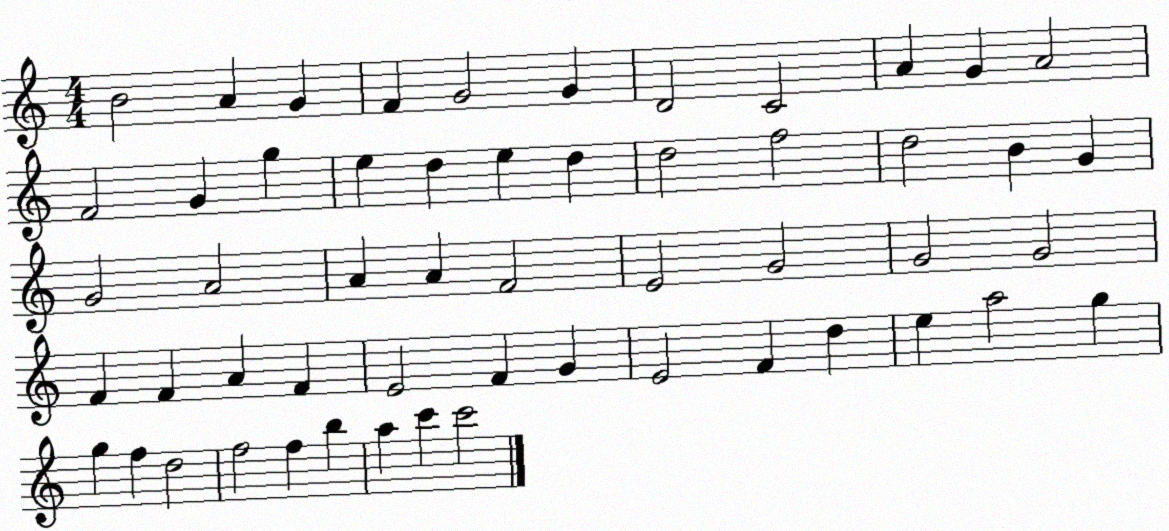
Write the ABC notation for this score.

X:1
T:
M:4/4
L:1/8
K:C
B4 A2 G2 | F2 G4 G2 | D4 C4 | A2 G2 A4 |
F4 G2 g2 | e2 d2 e2 d2 | d4 f4 | d4 B2 G2 |
G4 A4 | A2 A2 F4 | E4 G4 | G4 G4 |
F2 F2 A2 F2 | E4 F2 G2 | E4 F2 d2 | e2 a4 g2 |
g2 f2 d4 | f4 f2 b2 | a2 c'2 c'4 |]